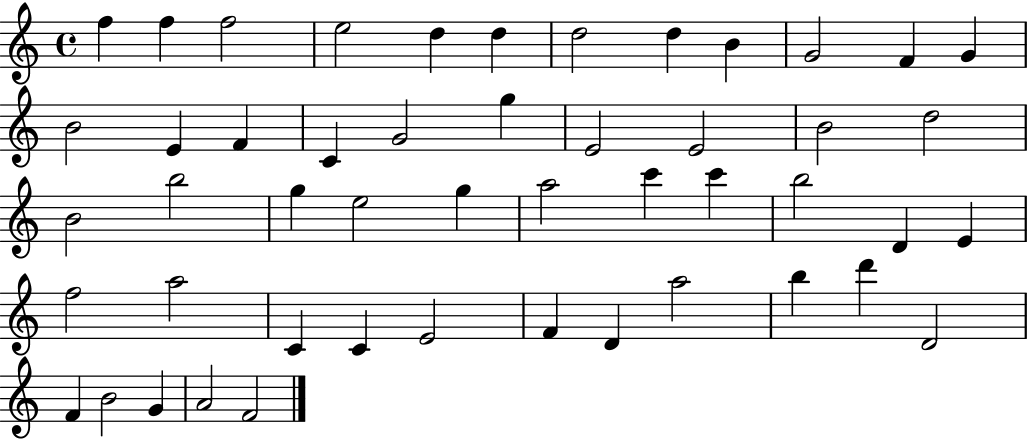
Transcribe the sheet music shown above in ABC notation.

X:1
T:
M:C
L:1/8
K:C
f2 f2 f4 | e4 d2 d2 | d4 d2 B2 | G4 F2 G2 |
B4 E2 F2 | C2 G4 g2 | E4 E4 | B4 d4 |
B4 b4 | g2 e4 g2 | a4 c'2 c'2 | b4 D2 E2 |
f4 a4 | C2 C2 E4 | F2 D2 a4 | b2 d'2 D4 |
F2 B4 G2 | A4 F4 |]